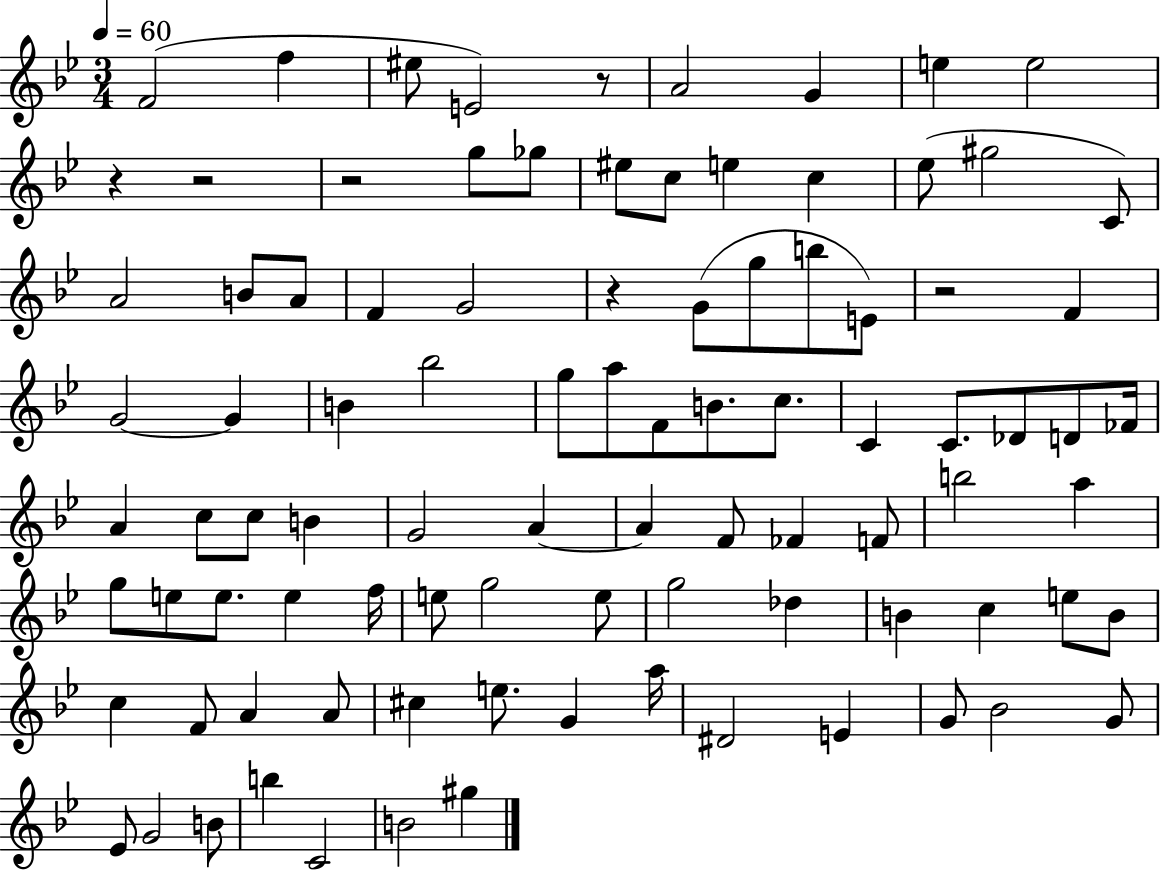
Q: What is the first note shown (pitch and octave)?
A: F4